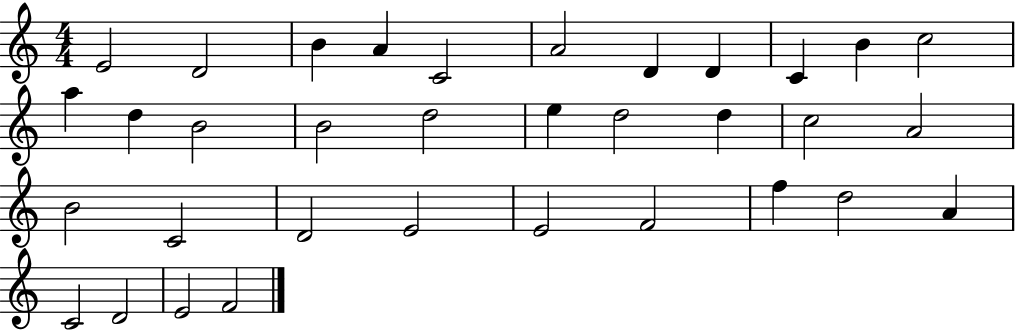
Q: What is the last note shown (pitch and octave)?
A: F4